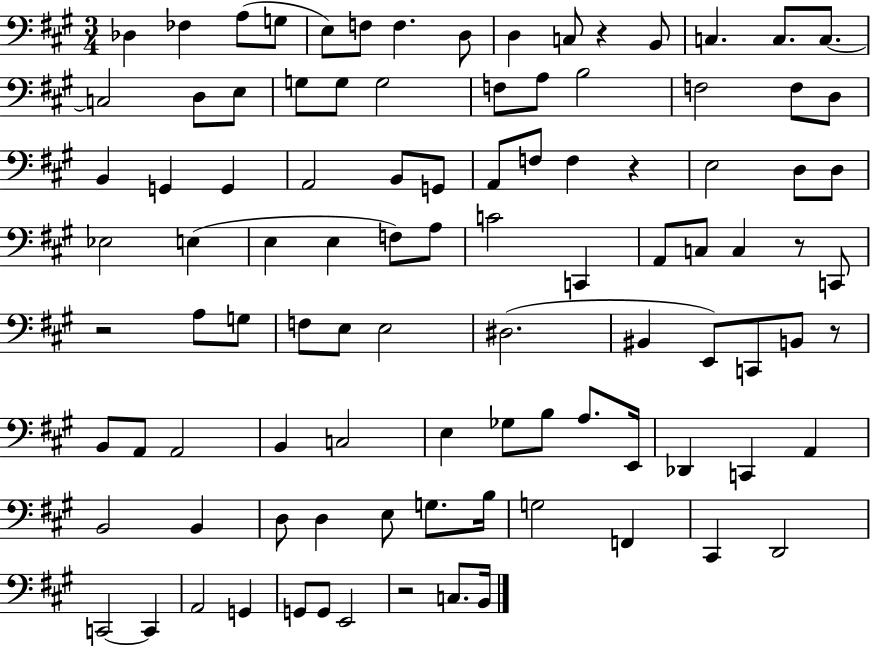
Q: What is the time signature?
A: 3/4